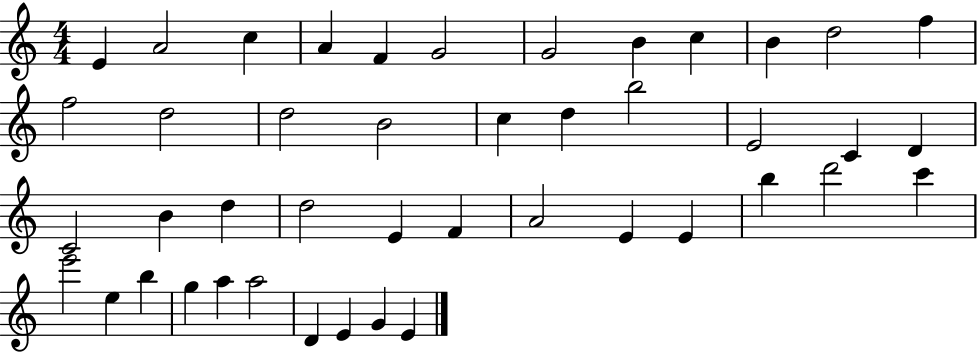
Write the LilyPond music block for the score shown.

{
  \clef treble
  \numericTimeSignature
  \time 4/4
  \key c \major
  e'4 a'2 c''4 | a'4 f'4 g'2 | g'2 b'4 c''4 | b'4 d''2 f''4 | \break f''2 d''2 | d''2 b'2 | c''4 d''4 b''2 | e'2 c'4 d'4 | \break c'2 b'4 d''4 | d''2 e'4 f'4 | a'2 e'4 e'4 | b''4 d'''2 c'''4 | \break e'''2 e''4 b''4 | g''4 a''4 a''2 | d'4 e'4 g'4 e'4 | \bar "|."
}